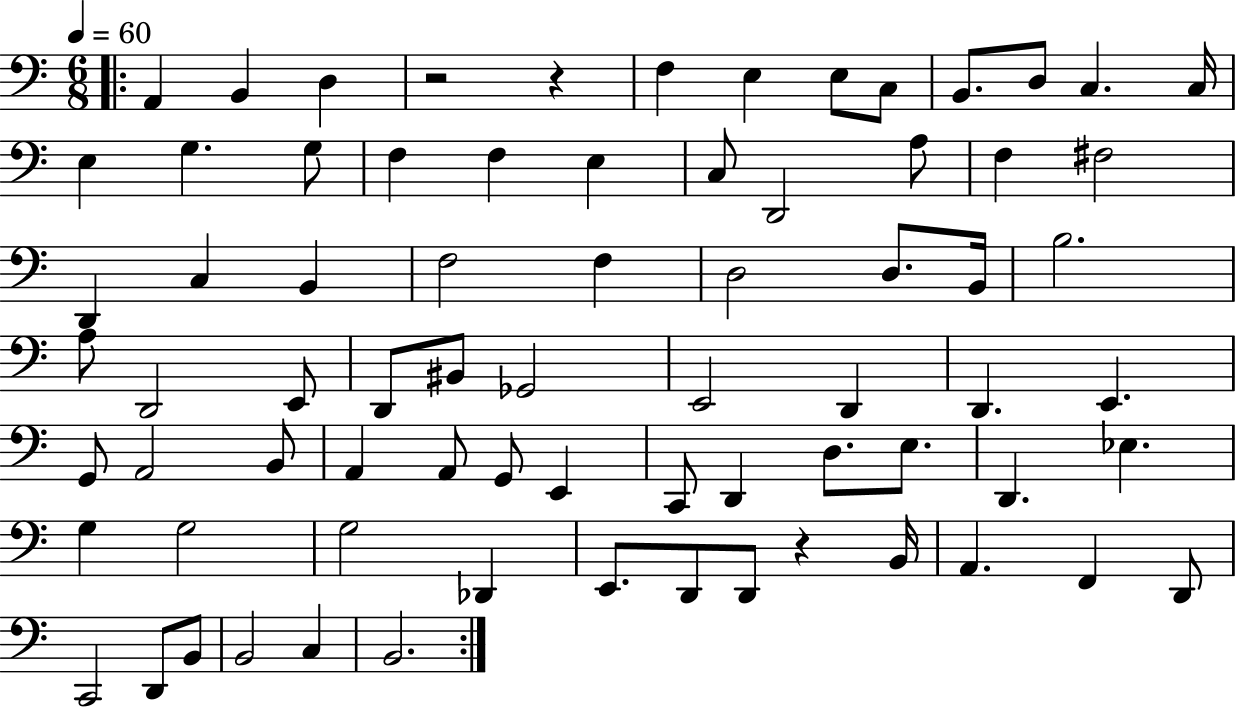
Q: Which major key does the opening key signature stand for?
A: C major